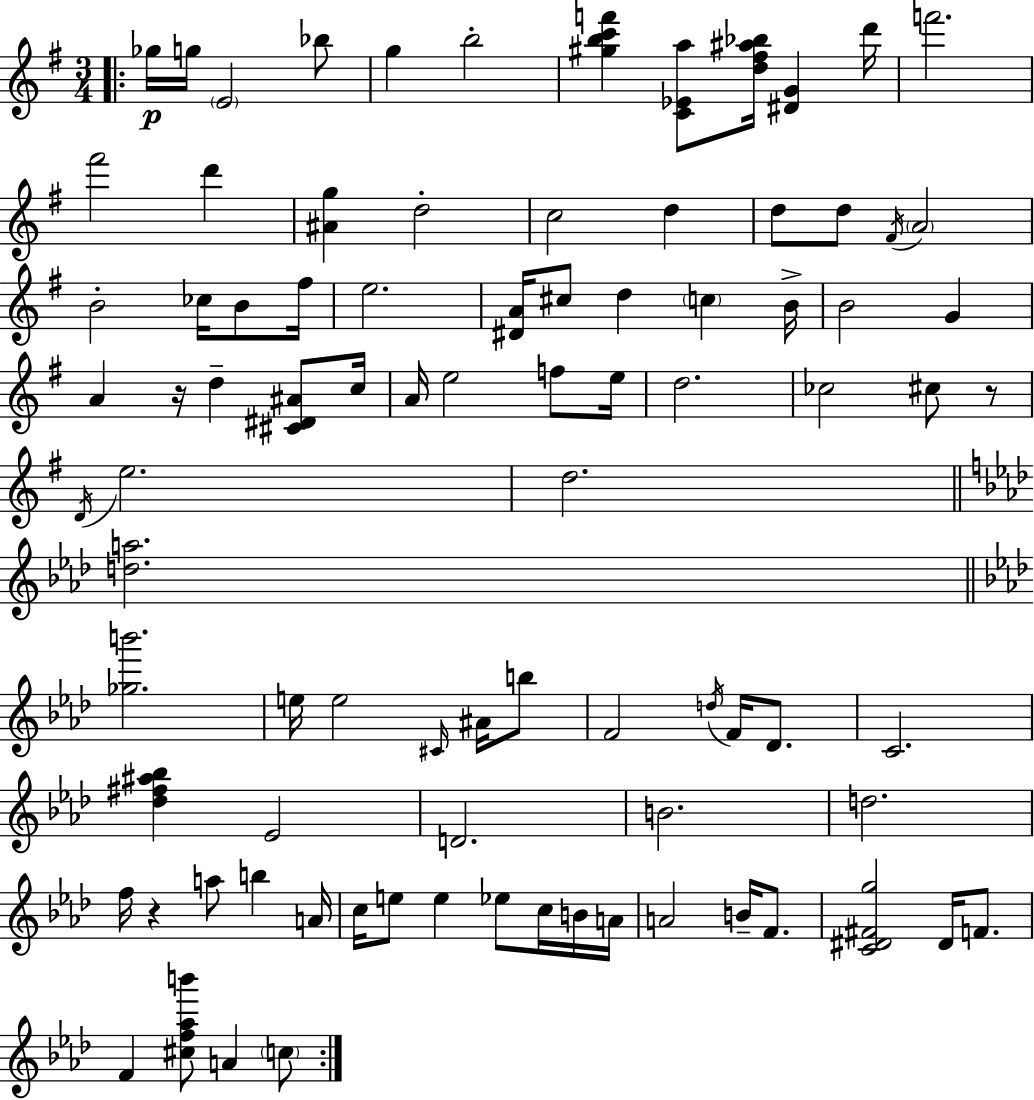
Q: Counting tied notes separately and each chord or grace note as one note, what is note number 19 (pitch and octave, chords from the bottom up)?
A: D5